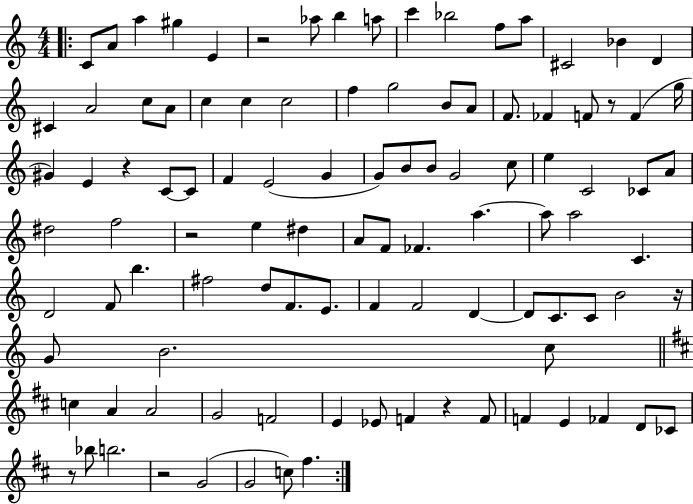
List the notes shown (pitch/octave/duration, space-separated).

C4/e A4/e A5/q G#5/q E4/q R/h Ab5/e B5/q A5/e C6/q Bb5/h F5/e A5/e C#4/h Bb4/q D4/q C#4/q A4/h C5/e A4/e C5/q C5/q C5/h F5/q G5/h B4/e A4/e F4/e. Fb4/q F4/e R/e F4/q G5/s G#4/q E4/q R/q C4/e C4/e F4/q E4/h G4/q G4/e B4/e B4/e G4/h C5/e E5/q C4/h Cb4/e A4/e D#5/h F5/h R/h E5/q D#5/q A4/e F4/e Fb4/q. A5/q. A5/e A5/h C4/q. D4/h F4/e B5/q. F#5/h D5/e F4/e. E4/e. F4/q F4/h D4/q D4/e C4/e. C4/e B4/h R/s G4/e B4/h. C5/e C5/q A4/q A4/h G4/h F4/h E4/q Eb4/e F4/q R/q F4/e F4/q E4/q Fb4/q D4/e Cb4/e R/e Bb5/e B5/h. R/h G4/h G4/h C5/e F#5/q.